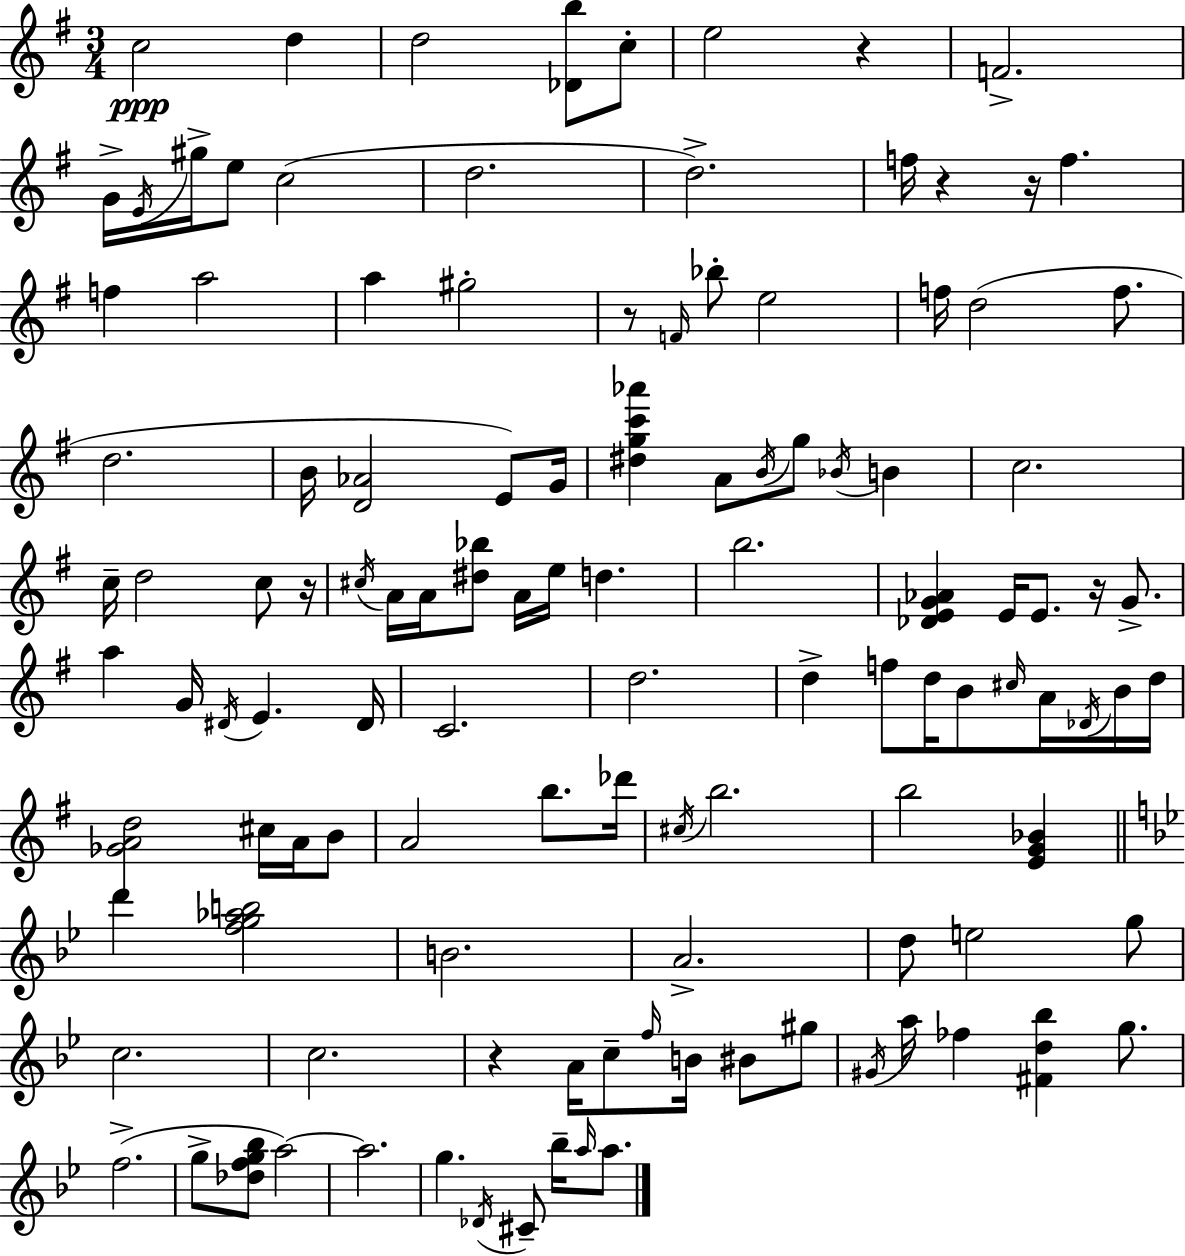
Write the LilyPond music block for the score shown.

{
  \clef treble
  \numericTimeSignature
  \time 3/4
  \key e \minor
  c''2\ppp d''4 | d''2 <des' b''>8 c''8-. | e''2 r4 | f'2.-> | \break g'16-> \acciaccatura { e'16 } gis''16-> e''8 c''2( | d''2. | d''2.->) | f''16 r4 r16 f''4. | \break f''4 a''2 | a''4 gis''2-. | r8 \grace { f'16 } bes''8-. e''2 | f''16 d''2( f''8. | \break d''2. | b'16 <d' aes'>2 e'8) g'16 | <dis'' g'' c''' aes'''>4 a'8 \acciaccatura { b'16 } g''8 \acciaccatura { bes'16 } b'4 | c''2. | \break c''16-- d''2 c''8 r16 | \acciaccatura { cis''16 } a'16 a'16 <dis'' bes''>8 a'16 e''16 d''4. | b''2. | <des' e' g' aes'>4 e'16 e'8. r16 g'8.-> | \break a''4 g'16 \acciaccatura { dis'16 } e'4. dis'16 | c'2. | d''2. | d''4-> f''8 d''16 b'8 \grace { cis''16 } a'16 \acciaccatura { des'16 } b'16 d''16 | \break <ges' a' d''>2 cis''16 a'16 b'8 | a'2 b''8. des'''16 | \acciaccatura { cis''16 } b''2. | b''2 <e' g' bes'>4 | \break \bar "||" \break \key g \minor d'''4 <f'' g'' aes'' b''>2 | b'2. | a'2.-> | d''8 e''2 g''8 | \break c''2. | c''2. | r4 a'16 c''8-- \grace { f''16 } b'16 bis'8 gis''8 | \acciaccatura { gis'16 } a''16 fes''4 <fis' d'' bes''>4 g''8. | \break f''2.->( | g''8-> <des'' f'' g'' bes''>8 a''2~) | a''2. | g''4. \acciaccatura { des'16 } cis'8-- bes''16-- \grace { a''16 } a''8. | \break \bar "|."
}